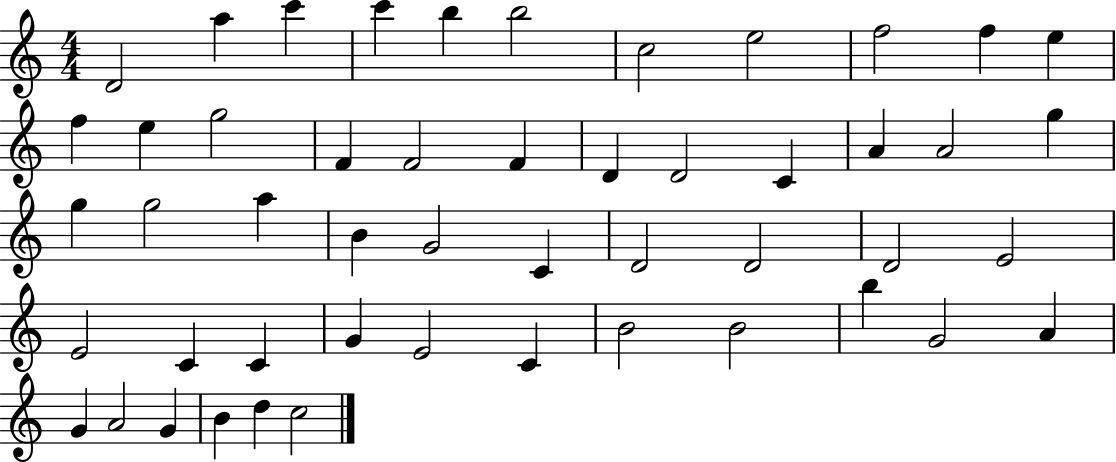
D4/h A5/q C6/q C6/q B5/q B5/h C5/h E5/h F5/h F5/q E5/q F5/q E5/q G5/h F4/q F4/h F4/q D4/q D4/h C4/q A4/q A4/h G5/q G5/q G5/h A5/q B4/q G4/h C4/q D4/h D4/h D4/h E4/h E4/h C4/q C4/q G4/q E4/h C4/q B4/h B4/h B5/q G4/h A4/q G4/q A4/h G4/q B4/q D5/q C5/h